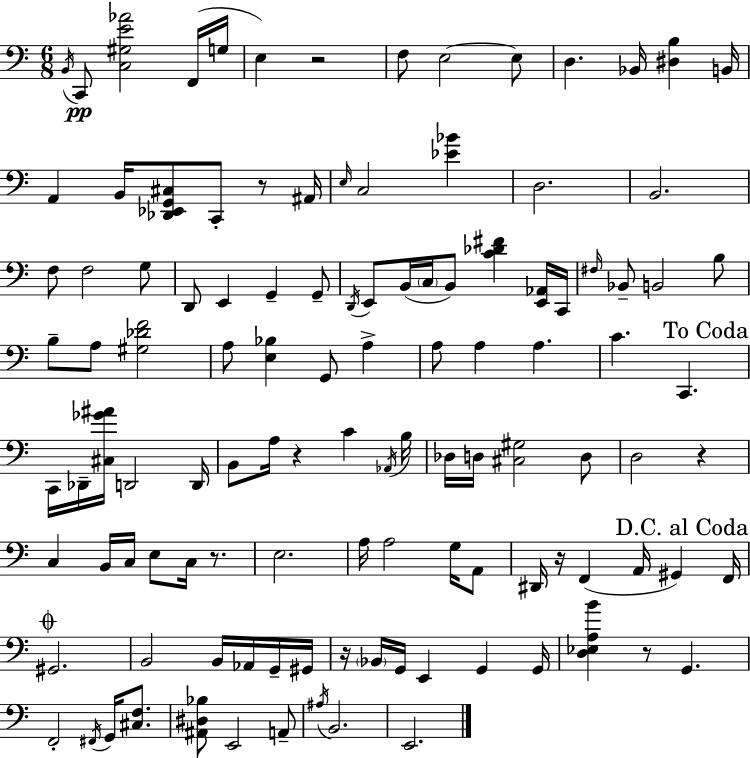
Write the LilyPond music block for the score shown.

{
  \clef bass
  \numericTimeSignature
  \time 6/8
  \key c \major
  \acciaccatura { b,16 }\pp c,8 <c gis e' aes'>2 f,16( g16 | e4) r2 | f8 e2~ e8 | d4. bes,16 <dis b>4 b,16 | \break a,4 b,16 <des, ees, g, cis>8 c,8-. r8 ais,16 | \grace { e16 } c2 <ees' bes'>4 | d2. | b,2. | \break f8 f2 g8 | d,8 e,4 g,4-- g,8-- | \acciaccatura { d,16 } e,8 b,16( \parenthesize c16 b,8) <c' des' fis'>4 <e, aes,>16 c,16 | \grace { fis16 } bes,8-- b,2 b8 | \break b8-- a8 <gis des' f'>2 | a8 <e bes>4 g,8 a4-> | a8 a4 a4. | c'4. c,4. | \break \once \override Score.RehearsalMark.break-visibility = #begin-of-line-invisible \once \override Score.RehearsalMark.self-alignment-X = #RIGHT \mark "To Coda" c,16 des,16-- <cis ges' ais'>16 d,2 d,16 | b,8 a16 r4 c'4 \acciaccatura { aes,16 } b16 | des16 d16 <cis gis>2 d8 | d2 r4 | \break c4 b,16 c16 e8 c16 r8. | e2. | a16 a2 g16 a,8 | dis,16 r16 f,4( a,16 gis,4) f,16 | \break \once \override Score.RehearsalMark.break-visibility = #begin-of-line-invisible \once \override Score.RehearsalMark.self-alignment-X = #RIGHT \mark "D.C. al Coda" <>^\markup { \musicglyph "scripts.coda" } gis,2. | b,2 b,16 aes,16 g,16-- gis,16 | r16 \parenthesize bes,16 g,16 e,4 g,4 g,16 | <d ees a b'>4 r8 g,4. | \break f,2-. \acciaccatura { fis,16 } g,16 <cis f>8. | <ais, dis bes>8 e,2 a,8-- | \acciaccatura { ais16 } b,2. | e,2. | \break \bar "|."
}